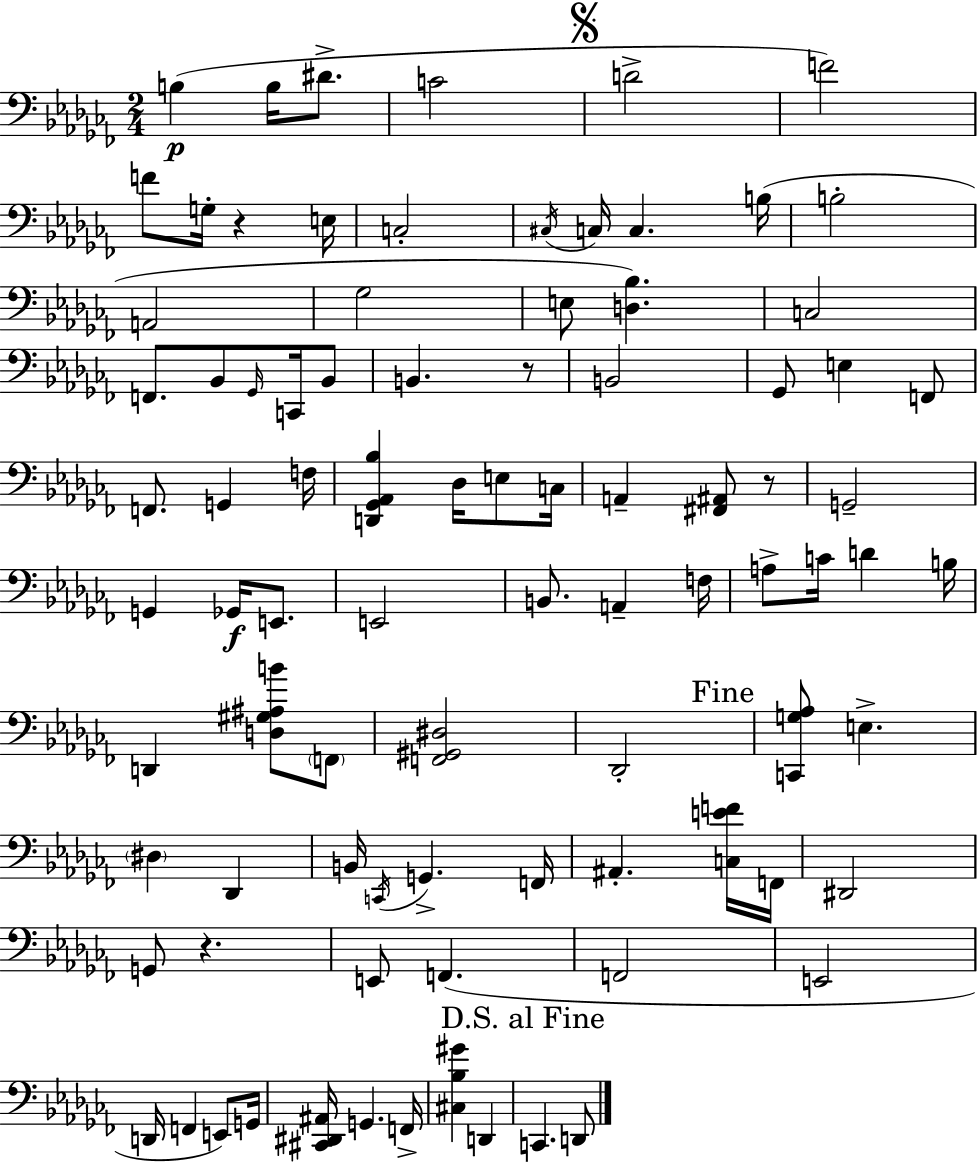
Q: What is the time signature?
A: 2/4